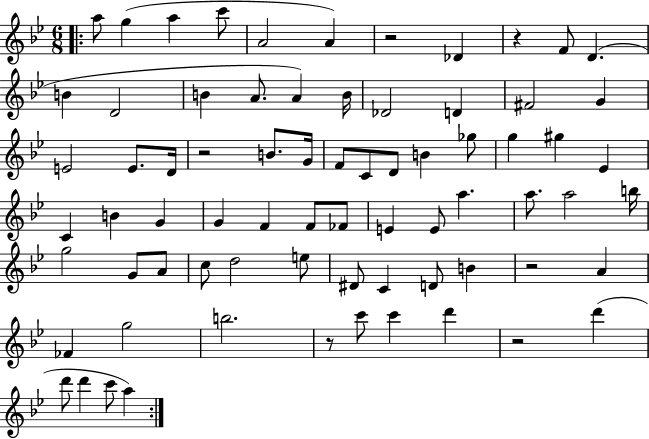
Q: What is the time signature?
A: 6/8